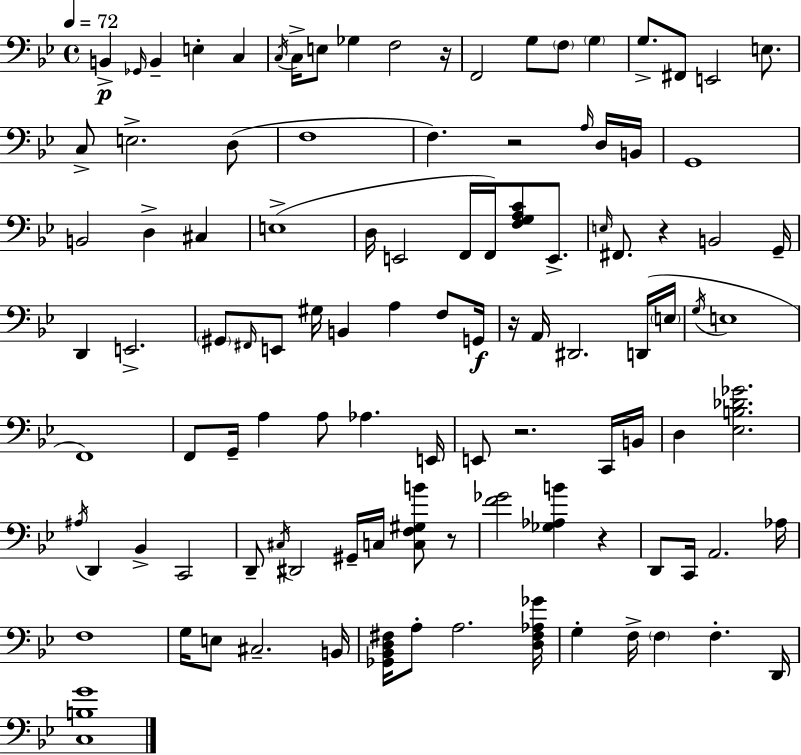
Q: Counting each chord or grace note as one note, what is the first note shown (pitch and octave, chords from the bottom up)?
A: B2